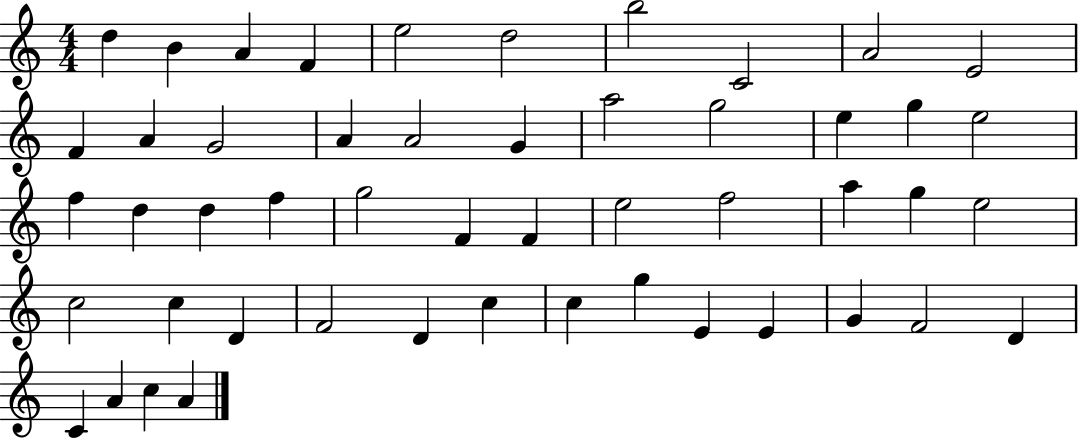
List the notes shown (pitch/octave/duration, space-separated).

D5/q B4/q A4/q F4/q E5/h D5/h B5/h C4/h A4/h E4/h F4/q A4/q G4/h A4/q A4/h G4/q A5/h G5/h E5/q G5/q E5/h F5/q D5/q D5/q F5/q G5/h F4/q F4/q E5/h F5/h A5/q G5/q E5/h C5/h C5/q D4/q F4/h D4/q C5/q C5/q G5/q E4/q E4/q G4/q F4/h D4/q C4/q A4/q C5/q A4/q